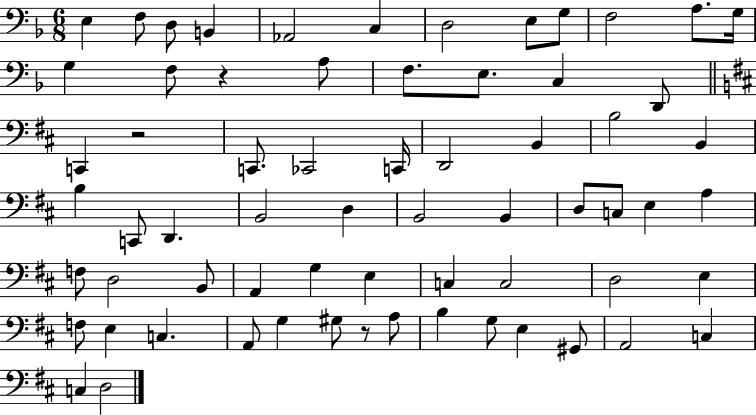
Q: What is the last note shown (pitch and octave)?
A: D3